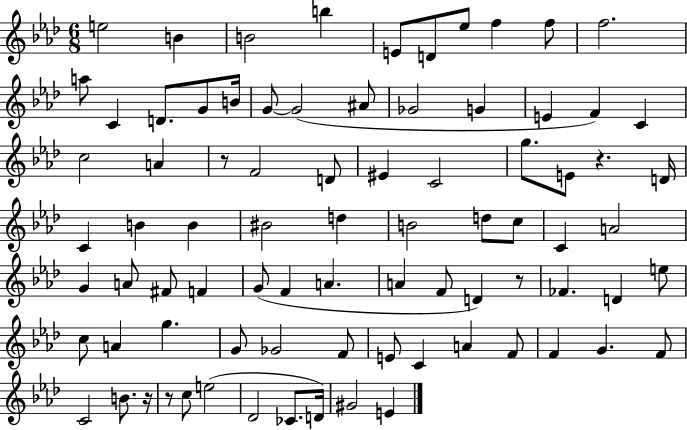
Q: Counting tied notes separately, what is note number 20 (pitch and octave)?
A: G4